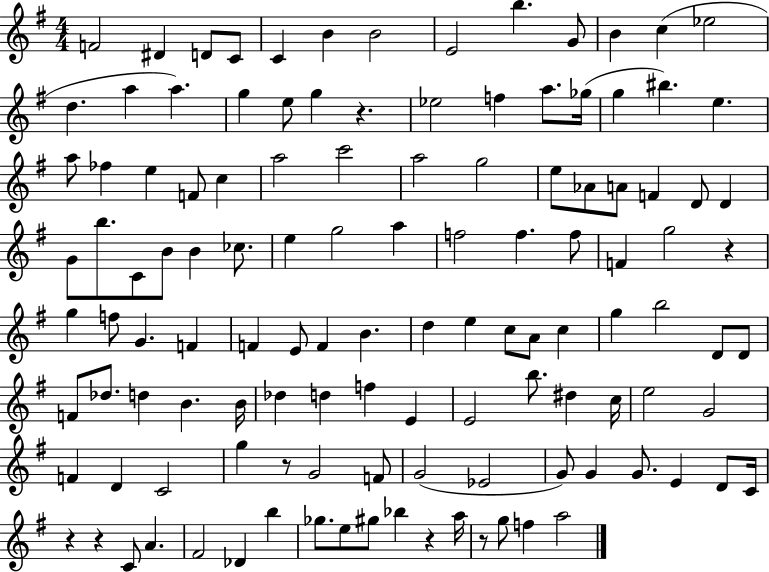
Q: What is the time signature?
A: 4/4